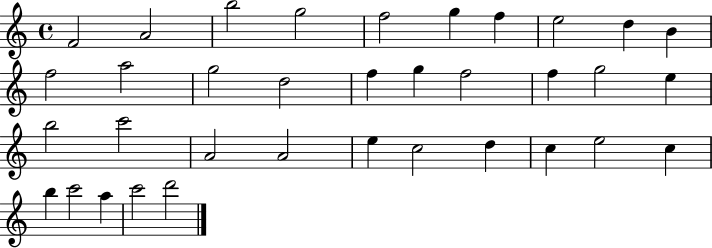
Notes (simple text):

F4/h A4/h B5/h G5/h F5/h G5/q F5/q E5/h D5/q B4/q F5/h A5/h G5/h D5/h F5/q G5/q F5/h F5/q G5/h E5/q B5/h C6/h A4/h A4/h E5/q C5/h D5/q C5/q E5/h C5/q B5/q C6/h A5/q C6/h D6/h